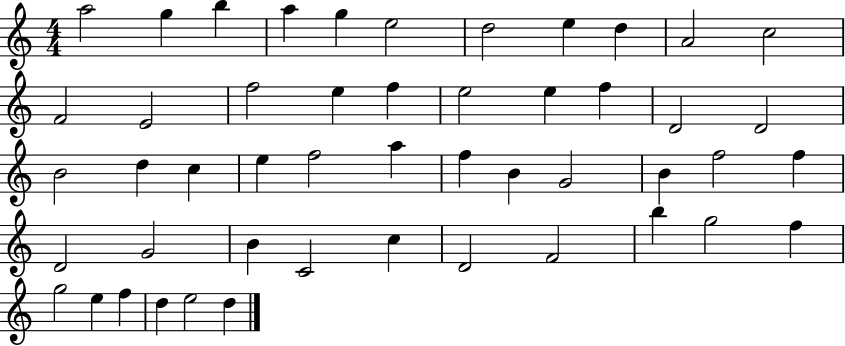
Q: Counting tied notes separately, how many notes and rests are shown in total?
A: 49